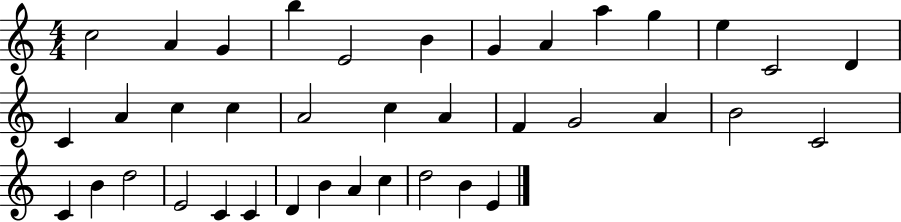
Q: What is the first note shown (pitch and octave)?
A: C5